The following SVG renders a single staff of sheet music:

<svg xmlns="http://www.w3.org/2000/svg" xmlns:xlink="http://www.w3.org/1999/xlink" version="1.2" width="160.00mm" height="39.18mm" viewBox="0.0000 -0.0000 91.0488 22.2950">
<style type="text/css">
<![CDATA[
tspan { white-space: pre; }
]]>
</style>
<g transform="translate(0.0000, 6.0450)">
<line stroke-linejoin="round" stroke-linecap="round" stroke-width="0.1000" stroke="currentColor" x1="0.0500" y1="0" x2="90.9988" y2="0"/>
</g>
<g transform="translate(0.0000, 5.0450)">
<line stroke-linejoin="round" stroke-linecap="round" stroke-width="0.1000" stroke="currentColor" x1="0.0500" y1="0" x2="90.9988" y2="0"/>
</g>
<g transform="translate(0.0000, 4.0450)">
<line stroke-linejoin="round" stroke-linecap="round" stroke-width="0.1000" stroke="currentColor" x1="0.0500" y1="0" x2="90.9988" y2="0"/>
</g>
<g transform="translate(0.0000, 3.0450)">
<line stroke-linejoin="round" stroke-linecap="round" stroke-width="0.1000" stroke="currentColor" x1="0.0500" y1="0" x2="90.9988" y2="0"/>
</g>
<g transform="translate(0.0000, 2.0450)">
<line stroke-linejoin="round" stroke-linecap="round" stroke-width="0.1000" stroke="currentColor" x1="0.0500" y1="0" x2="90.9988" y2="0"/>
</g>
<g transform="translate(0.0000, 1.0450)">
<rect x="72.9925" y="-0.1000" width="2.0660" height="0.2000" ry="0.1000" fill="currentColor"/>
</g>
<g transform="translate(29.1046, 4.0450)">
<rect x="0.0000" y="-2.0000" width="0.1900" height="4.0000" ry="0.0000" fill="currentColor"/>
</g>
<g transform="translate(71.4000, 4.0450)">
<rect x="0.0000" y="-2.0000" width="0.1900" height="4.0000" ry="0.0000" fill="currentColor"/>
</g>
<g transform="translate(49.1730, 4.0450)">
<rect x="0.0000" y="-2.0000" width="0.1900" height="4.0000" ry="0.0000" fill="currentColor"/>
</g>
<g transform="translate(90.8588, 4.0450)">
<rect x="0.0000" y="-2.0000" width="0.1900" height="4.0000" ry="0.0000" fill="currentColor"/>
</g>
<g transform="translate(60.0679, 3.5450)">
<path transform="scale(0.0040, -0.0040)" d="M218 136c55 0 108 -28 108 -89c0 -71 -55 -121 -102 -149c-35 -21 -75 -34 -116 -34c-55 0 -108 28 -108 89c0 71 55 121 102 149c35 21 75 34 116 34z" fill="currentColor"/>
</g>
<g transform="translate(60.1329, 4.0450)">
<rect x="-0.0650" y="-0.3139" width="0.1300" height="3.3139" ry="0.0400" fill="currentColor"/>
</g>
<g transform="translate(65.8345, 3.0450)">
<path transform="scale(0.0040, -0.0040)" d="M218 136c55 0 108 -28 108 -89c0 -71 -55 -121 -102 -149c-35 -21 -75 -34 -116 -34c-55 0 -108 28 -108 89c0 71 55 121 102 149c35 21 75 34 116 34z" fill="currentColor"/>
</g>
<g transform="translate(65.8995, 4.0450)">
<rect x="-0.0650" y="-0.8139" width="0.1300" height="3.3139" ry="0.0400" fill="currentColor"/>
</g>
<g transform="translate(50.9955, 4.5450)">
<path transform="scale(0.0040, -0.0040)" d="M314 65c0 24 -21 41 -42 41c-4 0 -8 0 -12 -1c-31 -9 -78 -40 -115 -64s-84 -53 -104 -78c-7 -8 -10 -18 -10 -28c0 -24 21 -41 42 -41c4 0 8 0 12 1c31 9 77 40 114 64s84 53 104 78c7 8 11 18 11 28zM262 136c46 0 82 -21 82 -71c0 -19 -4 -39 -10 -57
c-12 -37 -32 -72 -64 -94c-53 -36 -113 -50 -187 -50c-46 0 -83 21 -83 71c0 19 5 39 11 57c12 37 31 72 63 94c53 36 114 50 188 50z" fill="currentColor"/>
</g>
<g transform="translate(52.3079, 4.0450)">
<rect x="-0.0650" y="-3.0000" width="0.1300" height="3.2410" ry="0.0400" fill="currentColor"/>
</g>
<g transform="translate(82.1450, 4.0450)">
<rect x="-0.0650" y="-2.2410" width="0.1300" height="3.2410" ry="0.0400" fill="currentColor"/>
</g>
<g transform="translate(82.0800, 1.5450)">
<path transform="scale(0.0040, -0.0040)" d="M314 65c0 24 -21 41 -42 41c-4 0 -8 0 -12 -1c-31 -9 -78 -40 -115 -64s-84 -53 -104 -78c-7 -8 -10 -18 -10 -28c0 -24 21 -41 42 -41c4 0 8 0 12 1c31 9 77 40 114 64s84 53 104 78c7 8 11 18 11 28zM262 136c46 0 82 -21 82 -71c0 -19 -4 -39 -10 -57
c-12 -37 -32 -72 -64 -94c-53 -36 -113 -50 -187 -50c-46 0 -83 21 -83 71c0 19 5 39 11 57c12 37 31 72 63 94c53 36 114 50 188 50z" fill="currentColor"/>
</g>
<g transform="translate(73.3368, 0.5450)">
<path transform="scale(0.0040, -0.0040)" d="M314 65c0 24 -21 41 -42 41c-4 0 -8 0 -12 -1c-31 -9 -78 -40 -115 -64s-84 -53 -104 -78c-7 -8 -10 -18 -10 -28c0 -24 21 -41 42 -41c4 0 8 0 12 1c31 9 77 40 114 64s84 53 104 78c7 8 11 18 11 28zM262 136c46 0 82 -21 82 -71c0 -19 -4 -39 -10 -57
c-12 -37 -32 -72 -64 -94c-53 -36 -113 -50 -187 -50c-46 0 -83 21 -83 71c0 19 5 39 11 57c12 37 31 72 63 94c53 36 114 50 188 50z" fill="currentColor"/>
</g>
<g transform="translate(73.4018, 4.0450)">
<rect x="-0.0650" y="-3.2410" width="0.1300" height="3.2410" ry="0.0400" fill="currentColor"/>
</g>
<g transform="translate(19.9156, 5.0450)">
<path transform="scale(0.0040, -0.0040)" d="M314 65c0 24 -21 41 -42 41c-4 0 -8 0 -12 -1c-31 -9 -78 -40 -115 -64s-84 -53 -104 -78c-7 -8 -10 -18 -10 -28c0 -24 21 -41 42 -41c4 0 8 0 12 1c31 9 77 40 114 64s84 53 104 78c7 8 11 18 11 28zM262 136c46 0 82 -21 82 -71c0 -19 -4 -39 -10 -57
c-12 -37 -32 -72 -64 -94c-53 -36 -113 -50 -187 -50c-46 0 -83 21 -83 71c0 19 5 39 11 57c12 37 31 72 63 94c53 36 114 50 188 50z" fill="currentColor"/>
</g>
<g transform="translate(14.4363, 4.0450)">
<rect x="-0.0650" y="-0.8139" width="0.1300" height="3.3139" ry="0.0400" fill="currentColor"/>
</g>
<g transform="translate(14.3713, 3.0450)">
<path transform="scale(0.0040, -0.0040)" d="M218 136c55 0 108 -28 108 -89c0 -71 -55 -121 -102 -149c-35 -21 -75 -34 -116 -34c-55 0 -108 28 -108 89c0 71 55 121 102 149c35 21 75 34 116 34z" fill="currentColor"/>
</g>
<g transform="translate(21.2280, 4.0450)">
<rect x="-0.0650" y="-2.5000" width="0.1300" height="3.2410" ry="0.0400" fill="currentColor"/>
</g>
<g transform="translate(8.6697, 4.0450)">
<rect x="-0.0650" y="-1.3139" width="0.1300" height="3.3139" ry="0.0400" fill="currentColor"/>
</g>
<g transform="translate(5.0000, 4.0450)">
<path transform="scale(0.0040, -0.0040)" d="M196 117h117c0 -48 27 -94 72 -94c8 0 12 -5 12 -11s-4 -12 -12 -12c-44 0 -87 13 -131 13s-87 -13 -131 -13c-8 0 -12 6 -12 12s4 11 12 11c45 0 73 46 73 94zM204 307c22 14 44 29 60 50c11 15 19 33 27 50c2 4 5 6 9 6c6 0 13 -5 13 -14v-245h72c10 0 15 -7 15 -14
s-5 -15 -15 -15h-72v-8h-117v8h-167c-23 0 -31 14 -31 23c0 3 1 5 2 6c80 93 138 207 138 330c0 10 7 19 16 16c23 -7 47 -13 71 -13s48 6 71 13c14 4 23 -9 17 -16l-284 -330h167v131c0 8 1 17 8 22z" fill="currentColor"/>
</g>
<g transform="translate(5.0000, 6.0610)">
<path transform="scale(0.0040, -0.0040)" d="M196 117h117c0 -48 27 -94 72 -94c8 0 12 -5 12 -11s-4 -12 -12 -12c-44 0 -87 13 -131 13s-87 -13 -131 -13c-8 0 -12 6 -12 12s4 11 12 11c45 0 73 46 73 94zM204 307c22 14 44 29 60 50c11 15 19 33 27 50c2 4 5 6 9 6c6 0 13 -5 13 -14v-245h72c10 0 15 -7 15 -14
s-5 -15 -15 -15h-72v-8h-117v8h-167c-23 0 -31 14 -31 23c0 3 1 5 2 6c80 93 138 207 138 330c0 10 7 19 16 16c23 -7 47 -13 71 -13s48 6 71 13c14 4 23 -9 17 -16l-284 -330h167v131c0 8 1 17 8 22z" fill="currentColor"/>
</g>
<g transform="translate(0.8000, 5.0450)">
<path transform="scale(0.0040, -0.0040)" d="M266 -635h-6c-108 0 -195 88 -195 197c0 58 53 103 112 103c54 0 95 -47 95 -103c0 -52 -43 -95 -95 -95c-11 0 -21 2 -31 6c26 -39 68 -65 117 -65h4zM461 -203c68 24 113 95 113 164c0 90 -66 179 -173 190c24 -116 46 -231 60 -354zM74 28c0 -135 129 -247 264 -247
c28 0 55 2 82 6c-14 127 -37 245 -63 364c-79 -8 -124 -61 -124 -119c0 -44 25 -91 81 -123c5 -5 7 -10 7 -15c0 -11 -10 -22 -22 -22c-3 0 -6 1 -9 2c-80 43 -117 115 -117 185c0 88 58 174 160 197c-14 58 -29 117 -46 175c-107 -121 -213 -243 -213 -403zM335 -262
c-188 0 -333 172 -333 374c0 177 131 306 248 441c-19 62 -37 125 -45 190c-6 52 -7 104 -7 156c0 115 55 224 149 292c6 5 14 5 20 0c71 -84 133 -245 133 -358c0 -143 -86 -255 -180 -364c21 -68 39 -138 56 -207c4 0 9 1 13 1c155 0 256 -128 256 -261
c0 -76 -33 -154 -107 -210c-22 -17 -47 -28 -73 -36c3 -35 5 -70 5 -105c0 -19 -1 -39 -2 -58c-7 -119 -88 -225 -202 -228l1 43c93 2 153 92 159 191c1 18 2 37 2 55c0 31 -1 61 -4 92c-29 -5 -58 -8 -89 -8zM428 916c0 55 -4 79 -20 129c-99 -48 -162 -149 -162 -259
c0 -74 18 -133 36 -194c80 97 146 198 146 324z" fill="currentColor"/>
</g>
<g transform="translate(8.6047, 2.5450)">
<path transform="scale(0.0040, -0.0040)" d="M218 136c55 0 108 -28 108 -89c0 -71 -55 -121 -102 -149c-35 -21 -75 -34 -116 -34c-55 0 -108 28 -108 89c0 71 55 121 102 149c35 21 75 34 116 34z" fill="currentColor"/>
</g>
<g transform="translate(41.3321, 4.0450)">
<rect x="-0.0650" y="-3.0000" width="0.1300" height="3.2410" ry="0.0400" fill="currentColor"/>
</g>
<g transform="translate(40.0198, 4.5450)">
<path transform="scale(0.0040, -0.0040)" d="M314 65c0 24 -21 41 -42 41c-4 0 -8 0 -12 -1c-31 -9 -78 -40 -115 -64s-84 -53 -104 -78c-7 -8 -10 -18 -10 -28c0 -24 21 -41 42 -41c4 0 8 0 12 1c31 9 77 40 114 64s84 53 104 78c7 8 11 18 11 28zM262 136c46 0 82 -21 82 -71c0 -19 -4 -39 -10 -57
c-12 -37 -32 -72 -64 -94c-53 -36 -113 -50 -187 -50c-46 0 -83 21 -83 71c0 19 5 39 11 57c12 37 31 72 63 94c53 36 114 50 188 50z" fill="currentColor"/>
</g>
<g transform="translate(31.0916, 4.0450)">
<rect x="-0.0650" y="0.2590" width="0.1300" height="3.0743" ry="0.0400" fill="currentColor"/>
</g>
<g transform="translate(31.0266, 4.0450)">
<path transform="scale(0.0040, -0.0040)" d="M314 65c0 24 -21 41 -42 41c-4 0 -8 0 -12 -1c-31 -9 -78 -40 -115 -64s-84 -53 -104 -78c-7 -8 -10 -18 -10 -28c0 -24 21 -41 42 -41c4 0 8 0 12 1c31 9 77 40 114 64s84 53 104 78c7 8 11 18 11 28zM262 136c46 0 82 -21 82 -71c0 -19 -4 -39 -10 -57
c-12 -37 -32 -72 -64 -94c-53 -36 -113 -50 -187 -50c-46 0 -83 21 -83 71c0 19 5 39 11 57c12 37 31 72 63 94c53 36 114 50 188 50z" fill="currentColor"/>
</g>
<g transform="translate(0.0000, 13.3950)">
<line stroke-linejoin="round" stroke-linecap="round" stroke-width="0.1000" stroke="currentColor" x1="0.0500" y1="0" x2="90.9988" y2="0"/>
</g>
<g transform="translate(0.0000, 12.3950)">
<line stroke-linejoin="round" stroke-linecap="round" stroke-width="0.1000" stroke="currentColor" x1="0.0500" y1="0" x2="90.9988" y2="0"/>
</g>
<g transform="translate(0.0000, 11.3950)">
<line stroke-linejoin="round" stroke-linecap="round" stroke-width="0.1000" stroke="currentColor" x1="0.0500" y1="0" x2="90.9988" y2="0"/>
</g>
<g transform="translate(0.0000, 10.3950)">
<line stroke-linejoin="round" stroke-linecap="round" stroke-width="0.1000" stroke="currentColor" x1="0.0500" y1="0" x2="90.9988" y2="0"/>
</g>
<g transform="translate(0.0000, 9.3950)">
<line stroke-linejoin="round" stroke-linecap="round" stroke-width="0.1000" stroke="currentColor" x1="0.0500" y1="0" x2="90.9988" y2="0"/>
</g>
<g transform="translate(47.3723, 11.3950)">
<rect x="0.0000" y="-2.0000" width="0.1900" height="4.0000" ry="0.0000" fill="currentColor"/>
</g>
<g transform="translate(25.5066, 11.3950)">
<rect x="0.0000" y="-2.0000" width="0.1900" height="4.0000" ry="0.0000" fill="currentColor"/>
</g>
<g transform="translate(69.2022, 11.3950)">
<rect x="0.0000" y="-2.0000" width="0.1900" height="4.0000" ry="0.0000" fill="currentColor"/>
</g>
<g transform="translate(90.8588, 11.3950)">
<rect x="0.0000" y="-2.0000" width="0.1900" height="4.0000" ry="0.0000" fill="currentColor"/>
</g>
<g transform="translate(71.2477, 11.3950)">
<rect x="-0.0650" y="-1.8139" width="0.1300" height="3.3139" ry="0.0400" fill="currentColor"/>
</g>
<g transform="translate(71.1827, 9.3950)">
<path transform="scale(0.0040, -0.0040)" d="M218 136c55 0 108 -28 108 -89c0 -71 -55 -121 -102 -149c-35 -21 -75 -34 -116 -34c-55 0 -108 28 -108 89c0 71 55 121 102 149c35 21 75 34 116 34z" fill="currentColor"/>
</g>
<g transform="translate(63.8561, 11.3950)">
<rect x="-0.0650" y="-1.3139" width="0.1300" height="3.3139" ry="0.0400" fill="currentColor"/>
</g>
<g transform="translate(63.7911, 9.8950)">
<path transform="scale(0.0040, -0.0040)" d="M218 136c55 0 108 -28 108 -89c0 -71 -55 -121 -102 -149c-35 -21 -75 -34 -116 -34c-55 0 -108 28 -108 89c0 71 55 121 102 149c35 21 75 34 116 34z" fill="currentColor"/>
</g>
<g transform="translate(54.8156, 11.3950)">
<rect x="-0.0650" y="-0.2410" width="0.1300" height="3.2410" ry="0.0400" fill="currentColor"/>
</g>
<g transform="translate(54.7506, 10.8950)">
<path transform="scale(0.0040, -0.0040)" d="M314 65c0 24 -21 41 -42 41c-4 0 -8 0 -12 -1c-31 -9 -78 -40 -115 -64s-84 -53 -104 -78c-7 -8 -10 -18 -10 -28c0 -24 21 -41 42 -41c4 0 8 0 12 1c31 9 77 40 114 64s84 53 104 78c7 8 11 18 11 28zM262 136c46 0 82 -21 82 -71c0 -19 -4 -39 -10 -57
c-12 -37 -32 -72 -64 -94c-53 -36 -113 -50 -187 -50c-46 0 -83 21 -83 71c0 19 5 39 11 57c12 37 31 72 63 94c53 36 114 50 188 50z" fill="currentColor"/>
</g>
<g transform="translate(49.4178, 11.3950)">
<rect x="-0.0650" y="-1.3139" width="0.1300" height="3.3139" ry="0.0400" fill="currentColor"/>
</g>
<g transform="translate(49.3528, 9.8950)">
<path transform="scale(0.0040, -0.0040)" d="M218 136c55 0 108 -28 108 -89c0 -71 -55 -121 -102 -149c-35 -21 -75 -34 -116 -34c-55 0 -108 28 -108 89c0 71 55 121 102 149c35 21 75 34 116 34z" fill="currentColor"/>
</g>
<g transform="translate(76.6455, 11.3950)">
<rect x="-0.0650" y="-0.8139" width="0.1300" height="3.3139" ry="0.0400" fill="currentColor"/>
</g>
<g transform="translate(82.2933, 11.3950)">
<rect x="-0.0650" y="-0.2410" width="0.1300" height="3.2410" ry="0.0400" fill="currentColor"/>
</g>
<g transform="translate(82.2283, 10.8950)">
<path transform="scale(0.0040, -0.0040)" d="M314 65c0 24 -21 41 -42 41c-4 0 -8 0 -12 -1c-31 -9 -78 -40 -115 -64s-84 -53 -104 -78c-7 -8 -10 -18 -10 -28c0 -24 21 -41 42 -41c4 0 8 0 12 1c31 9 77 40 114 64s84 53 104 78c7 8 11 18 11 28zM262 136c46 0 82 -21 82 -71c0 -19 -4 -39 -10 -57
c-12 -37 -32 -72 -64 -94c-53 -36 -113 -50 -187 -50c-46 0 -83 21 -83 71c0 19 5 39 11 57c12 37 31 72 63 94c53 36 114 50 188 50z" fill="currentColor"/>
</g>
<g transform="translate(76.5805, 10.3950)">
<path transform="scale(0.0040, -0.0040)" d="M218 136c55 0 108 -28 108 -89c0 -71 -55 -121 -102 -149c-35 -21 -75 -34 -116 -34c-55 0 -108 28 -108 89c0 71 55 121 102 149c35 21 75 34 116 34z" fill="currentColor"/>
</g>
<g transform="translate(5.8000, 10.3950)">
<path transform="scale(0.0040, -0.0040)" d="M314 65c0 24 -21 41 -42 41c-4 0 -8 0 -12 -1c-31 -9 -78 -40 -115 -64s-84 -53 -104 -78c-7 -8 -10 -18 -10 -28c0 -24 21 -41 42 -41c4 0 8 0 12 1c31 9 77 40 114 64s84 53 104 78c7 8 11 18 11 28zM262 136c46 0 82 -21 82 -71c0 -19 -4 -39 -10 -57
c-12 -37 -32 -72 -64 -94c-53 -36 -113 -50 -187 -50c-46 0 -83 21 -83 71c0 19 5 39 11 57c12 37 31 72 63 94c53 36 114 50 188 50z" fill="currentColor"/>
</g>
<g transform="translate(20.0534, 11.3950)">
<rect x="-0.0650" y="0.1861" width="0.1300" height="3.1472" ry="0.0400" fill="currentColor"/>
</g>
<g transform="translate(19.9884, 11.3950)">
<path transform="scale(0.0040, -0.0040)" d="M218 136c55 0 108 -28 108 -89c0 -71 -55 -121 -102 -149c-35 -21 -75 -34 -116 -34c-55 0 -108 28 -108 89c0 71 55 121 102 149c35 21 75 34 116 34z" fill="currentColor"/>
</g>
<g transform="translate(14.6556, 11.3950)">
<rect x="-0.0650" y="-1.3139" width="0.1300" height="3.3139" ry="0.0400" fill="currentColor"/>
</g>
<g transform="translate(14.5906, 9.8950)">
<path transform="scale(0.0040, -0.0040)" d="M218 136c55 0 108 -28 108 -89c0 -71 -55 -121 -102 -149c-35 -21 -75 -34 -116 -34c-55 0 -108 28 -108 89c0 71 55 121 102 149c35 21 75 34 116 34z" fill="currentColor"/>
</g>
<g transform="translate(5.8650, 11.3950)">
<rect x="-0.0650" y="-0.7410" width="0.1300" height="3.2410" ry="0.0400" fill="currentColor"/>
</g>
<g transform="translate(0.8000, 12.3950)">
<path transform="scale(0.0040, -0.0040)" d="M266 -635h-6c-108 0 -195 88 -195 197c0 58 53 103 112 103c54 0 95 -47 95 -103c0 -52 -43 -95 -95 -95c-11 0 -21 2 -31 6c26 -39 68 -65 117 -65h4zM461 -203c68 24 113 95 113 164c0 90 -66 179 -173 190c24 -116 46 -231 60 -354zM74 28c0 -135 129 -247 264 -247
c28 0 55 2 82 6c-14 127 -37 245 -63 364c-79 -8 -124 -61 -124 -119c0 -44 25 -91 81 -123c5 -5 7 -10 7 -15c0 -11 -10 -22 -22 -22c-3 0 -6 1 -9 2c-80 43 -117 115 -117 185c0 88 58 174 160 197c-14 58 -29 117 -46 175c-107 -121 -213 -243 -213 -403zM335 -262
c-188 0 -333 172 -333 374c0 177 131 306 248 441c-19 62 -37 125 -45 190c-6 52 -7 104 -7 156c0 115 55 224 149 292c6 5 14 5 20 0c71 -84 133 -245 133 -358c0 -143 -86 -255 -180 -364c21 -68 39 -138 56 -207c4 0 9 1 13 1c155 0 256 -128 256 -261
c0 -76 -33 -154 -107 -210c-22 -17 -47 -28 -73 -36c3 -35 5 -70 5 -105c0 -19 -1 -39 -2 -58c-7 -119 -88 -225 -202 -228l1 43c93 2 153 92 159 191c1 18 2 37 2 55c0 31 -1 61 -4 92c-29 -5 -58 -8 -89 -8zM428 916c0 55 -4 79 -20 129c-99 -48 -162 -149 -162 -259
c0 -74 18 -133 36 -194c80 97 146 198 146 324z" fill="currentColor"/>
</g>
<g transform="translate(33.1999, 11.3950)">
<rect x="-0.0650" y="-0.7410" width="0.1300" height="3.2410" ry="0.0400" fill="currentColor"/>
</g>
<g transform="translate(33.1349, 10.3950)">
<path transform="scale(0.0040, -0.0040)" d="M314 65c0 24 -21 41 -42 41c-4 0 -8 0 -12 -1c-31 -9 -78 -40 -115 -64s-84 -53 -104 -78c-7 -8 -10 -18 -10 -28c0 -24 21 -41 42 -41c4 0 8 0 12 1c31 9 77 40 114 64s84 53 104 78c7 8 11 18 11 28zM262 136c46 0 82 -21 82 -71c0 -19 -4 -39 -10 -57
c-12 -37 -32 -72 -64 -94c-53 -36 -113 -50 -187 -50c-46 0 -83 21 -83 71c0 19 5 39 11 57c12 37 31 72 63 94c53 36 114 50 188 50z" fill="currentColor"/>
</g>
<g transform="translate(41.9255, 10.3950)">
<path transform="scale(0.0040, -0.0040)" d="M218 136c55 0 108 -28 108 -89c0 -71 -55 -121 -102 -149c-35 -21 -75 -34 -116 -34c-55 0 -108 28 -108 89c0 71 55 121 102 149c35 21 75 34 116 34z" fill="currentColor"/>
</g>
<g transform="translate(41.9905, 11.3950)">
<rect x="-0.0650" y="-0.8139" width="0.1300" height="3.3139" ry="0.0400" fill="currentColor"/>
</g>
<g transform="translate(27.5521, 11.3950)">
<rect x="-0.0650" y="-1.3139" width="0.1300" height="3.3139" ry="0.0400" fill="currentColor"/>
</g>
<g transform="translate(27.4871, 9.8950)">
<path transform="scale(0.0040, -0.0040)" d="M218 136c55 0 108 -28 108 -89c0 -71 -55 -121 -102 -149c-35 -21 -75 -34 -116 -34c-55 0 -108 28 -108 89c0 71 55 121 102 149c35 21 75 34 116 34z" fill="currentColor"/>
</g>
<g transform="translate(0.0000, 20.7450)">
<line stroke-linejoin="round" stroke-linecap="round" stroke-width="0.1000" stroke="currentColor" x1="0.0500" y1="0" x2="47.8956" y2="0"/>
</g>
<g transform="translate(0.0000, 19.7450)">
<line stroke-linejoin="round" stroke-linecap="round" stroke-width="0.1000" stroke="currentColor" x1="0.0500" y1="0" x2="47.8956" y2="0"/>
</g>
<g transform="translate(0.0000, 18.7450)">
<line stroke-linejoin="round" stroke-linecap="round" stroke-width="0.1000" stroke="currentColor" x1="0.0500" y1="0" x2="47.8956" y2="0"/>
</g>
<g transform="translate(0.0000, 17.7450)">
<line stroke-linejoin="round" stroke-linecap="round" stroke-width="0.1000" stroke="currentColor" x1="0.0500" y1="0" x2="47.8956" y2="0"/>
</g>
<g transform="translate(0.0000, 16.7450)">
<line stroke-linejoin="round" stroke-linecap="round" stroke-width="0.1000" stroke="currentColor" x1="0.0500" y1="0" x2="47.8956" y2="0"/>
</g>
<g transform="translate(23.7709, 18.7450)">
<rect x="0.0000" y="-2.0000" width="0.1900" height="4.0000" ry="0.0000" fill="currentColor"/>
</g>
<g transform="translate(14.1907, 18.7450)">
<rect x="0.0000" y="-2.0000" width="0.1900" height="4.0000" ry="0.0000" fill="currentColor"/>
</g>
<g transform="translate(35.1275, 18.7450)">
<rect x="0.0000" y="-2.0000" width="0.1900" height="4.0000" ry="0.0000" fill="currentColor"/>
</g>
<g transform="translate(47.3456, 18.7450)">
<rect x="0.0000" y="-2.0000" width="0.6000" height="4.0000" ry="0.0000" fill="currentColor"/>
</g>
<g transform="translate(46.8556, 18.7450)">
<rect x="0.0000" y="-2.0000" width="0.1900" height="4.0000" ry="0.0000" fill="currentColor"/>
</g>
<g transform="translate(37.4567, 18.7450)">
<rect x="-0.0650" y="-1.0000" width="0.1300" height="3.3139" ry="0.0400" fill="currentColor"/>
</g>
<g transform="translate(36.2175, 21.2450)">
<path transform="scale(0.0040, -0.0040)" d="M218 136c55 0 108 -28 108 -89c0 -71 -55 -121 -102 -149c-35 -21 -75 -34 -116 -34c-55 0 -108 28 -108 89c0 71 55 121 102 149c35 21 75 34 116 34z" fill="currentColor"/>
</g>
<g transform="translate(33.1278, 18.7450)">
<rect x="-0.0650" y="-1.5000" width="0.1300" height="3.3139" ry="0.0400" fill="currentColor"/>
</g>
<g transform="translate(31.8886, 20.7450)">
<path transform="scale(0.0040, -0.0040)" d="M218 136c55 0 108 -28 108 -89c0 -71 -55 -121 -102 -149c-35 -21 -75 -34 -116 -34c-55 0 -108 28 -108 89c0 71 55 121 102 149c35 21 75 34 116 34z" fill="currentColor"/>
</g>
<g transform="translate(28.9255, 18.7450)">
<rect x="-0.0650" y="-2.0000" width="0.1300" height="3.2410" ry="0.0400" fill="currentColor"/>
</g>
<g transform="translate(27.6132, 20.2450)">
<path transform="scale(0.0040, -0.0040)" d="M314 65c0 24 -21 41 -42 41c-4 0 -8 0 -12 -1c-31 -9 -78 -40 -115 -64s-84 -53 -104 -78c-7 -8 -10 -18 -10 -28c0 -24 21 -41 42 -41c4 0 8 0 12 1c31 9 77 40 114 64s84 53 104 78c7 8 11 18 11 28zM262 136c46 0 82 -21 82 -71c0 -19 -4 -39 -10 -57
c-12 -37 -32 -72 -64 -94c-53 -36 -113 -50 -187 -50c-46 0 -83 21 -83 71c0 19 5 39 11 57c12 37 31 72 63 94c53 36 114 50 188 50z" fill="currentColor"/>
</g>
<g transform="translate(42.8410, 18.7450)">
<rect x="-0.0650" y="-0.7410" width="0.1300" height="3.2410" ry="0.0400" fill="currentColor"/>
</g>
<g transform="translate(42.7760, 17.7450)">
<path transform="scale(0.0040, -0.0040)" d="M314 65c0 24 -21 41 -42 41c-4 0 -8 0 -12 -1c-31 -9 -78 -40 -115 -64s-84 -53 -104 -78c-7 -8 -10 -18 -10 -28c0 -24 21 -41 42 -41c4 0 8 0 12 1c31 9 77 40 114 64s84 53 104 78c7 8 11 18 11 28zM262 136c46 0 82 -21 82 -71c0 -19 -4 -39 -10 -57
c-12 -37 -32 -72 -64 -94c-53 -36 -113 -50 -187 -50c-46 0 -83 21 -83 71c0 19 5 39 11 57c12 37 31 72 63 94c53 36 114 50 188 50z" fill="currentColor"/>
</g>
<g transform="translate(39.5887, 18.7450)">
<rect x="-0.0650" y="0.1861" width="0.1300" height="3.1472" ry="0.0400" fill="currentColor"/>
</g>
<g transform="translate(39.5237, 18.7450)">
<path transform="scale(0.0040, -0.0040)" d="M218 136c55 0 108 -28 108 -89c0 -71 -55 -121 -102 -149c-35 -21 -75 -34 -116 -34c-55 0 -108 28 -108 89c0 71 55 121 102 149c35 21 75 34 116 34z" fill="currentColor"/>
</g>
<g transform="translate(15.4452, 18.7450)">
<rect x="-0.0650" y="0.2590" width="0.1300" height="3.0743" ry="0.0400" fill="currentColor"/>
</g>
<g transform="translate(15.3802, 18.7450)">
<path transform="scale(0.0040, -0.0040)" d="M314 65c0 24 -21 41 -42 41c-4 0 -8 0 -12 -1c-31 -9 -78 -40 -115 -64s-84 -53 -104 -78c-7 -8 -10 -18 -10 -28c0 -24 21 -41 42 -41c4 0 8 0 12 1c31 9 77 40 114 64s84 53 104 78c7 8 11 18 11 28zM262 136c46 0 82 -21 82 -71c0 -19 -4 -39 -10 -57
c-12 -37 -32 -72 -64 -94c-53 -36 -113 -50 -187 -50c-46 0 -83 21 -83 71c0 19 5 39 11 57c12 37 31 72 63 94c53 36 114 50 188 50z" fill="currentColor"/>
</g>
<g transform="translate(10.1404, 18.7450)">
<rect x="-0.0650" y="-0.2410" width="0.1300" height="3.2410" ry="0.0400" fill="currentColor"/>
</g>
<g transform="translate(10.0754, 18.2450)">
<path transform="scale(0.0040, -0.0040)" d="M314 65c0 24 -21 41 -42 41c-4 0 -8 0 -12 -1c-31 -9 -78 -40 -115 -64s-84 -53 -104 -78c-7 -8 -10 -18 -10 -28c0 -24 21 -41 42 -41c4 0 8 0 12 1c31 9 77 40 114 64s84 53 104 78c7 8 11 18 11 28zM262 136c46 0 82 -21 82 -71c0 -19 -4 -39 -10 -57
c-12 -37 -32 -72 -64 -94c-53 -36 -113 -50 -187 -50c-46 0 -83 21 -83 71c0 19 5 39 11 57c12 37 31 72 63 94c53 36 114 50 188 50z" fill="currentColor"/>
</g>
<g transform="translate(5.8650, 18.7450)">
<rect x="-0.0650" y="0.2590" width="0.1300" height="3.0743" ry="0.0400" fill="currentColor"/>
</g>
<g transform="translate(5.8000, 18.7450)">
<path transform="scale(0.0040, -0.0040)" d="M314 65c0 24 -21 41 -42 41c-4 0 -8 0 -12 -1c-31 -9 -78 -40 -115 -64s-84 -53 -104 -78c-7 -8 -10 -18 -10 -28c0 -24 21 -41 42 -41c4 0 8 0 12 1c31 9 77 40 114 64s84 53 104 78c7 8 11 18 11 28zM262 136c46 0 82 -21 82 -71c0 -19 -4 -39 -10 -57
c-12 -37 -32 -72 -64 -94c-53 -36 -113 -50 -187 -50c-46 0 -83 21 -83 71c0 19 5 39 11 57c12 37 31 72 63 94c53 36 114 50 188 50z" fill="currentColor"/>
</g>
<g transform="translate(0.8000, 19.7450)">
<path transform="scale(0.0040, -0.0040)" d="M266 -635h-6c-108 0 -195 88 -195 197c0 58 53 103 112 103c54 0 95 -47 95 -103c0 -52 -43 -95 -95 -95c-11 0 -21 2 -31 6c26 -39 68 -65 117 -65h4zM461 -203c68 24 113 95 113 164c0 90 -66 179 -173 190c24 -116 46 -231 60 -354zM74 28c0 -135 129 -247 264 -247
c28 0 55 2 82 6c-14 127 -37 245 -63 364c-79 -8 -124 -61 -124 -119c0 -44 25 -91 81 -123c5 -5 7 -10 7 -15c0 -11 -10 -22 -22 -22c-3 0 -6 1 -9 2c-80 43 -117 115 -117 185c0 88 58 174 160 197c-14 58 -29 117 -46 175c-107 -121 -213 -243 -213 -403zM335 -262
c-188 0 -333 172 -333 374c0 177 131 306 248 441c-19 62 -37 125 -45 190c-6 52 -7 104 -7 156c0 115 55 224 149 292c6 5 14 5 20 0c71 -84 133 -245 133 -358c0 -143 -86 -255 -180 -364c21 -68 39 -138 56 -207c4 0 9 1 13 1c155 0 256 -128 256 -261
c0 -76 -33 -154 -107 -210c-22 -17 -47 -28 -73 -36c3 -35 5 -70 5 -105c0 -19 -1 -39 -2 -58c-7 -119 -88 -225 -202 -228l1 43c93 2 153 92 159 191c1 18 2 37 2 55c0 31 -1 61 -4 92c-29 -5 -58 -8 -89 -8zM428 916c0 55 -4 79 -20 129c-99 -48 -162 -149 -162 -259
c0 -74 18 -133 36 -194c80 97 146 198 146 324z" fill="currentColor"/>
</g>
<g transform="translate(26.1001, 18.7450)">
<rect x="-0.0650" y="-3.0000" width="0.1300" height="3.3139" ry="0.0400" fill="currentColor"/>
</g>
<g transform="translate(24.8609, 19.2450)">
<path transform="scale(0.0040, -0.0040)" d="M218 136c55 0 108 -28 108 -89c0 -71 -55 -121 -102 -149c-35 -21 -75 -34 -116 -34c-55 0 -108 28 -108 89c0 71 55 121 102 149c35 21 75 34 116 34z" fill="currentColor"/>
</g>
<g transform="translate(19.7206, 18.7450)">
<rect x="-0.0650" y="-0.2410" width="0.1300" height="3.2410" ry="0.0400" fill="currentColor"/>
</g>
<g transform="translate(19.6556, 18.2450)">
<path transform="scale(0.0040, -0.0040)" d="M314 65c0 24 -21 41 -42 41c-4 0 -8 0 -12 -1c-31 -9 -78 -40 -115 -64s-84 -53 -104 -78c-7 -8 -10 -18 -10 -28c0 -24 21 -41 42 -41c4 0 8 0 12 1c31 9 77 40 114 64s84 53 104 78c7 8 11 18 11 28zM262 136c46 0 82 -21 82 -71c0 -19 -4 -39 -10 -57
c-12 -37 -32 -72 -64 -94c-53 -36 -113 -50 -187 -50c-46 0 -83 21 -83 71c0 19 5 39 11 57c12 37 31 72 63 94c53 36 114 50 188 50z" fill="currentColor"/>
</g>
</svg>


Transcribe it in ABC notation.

X:1
T:
M:4/4
L:1/8
K:C
e2 d2 G4 | B4 A4 | A4 c2 d2 | b4 g4 |
d4 e2 B2 | e2 d4 d2 | e2 c4 e2 | f2 d2 c4 |
B4 c4 | B4 c4 | A2 F4 E2 | D2 B2 d4 |]